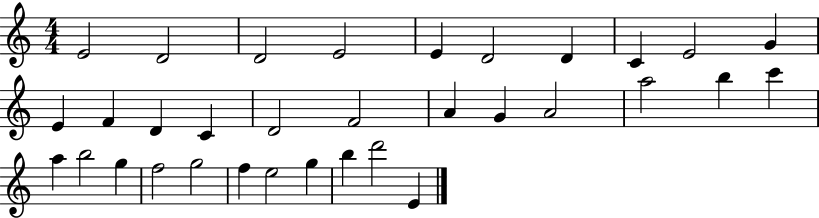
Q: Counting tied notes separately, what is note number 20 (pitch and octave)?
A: A5